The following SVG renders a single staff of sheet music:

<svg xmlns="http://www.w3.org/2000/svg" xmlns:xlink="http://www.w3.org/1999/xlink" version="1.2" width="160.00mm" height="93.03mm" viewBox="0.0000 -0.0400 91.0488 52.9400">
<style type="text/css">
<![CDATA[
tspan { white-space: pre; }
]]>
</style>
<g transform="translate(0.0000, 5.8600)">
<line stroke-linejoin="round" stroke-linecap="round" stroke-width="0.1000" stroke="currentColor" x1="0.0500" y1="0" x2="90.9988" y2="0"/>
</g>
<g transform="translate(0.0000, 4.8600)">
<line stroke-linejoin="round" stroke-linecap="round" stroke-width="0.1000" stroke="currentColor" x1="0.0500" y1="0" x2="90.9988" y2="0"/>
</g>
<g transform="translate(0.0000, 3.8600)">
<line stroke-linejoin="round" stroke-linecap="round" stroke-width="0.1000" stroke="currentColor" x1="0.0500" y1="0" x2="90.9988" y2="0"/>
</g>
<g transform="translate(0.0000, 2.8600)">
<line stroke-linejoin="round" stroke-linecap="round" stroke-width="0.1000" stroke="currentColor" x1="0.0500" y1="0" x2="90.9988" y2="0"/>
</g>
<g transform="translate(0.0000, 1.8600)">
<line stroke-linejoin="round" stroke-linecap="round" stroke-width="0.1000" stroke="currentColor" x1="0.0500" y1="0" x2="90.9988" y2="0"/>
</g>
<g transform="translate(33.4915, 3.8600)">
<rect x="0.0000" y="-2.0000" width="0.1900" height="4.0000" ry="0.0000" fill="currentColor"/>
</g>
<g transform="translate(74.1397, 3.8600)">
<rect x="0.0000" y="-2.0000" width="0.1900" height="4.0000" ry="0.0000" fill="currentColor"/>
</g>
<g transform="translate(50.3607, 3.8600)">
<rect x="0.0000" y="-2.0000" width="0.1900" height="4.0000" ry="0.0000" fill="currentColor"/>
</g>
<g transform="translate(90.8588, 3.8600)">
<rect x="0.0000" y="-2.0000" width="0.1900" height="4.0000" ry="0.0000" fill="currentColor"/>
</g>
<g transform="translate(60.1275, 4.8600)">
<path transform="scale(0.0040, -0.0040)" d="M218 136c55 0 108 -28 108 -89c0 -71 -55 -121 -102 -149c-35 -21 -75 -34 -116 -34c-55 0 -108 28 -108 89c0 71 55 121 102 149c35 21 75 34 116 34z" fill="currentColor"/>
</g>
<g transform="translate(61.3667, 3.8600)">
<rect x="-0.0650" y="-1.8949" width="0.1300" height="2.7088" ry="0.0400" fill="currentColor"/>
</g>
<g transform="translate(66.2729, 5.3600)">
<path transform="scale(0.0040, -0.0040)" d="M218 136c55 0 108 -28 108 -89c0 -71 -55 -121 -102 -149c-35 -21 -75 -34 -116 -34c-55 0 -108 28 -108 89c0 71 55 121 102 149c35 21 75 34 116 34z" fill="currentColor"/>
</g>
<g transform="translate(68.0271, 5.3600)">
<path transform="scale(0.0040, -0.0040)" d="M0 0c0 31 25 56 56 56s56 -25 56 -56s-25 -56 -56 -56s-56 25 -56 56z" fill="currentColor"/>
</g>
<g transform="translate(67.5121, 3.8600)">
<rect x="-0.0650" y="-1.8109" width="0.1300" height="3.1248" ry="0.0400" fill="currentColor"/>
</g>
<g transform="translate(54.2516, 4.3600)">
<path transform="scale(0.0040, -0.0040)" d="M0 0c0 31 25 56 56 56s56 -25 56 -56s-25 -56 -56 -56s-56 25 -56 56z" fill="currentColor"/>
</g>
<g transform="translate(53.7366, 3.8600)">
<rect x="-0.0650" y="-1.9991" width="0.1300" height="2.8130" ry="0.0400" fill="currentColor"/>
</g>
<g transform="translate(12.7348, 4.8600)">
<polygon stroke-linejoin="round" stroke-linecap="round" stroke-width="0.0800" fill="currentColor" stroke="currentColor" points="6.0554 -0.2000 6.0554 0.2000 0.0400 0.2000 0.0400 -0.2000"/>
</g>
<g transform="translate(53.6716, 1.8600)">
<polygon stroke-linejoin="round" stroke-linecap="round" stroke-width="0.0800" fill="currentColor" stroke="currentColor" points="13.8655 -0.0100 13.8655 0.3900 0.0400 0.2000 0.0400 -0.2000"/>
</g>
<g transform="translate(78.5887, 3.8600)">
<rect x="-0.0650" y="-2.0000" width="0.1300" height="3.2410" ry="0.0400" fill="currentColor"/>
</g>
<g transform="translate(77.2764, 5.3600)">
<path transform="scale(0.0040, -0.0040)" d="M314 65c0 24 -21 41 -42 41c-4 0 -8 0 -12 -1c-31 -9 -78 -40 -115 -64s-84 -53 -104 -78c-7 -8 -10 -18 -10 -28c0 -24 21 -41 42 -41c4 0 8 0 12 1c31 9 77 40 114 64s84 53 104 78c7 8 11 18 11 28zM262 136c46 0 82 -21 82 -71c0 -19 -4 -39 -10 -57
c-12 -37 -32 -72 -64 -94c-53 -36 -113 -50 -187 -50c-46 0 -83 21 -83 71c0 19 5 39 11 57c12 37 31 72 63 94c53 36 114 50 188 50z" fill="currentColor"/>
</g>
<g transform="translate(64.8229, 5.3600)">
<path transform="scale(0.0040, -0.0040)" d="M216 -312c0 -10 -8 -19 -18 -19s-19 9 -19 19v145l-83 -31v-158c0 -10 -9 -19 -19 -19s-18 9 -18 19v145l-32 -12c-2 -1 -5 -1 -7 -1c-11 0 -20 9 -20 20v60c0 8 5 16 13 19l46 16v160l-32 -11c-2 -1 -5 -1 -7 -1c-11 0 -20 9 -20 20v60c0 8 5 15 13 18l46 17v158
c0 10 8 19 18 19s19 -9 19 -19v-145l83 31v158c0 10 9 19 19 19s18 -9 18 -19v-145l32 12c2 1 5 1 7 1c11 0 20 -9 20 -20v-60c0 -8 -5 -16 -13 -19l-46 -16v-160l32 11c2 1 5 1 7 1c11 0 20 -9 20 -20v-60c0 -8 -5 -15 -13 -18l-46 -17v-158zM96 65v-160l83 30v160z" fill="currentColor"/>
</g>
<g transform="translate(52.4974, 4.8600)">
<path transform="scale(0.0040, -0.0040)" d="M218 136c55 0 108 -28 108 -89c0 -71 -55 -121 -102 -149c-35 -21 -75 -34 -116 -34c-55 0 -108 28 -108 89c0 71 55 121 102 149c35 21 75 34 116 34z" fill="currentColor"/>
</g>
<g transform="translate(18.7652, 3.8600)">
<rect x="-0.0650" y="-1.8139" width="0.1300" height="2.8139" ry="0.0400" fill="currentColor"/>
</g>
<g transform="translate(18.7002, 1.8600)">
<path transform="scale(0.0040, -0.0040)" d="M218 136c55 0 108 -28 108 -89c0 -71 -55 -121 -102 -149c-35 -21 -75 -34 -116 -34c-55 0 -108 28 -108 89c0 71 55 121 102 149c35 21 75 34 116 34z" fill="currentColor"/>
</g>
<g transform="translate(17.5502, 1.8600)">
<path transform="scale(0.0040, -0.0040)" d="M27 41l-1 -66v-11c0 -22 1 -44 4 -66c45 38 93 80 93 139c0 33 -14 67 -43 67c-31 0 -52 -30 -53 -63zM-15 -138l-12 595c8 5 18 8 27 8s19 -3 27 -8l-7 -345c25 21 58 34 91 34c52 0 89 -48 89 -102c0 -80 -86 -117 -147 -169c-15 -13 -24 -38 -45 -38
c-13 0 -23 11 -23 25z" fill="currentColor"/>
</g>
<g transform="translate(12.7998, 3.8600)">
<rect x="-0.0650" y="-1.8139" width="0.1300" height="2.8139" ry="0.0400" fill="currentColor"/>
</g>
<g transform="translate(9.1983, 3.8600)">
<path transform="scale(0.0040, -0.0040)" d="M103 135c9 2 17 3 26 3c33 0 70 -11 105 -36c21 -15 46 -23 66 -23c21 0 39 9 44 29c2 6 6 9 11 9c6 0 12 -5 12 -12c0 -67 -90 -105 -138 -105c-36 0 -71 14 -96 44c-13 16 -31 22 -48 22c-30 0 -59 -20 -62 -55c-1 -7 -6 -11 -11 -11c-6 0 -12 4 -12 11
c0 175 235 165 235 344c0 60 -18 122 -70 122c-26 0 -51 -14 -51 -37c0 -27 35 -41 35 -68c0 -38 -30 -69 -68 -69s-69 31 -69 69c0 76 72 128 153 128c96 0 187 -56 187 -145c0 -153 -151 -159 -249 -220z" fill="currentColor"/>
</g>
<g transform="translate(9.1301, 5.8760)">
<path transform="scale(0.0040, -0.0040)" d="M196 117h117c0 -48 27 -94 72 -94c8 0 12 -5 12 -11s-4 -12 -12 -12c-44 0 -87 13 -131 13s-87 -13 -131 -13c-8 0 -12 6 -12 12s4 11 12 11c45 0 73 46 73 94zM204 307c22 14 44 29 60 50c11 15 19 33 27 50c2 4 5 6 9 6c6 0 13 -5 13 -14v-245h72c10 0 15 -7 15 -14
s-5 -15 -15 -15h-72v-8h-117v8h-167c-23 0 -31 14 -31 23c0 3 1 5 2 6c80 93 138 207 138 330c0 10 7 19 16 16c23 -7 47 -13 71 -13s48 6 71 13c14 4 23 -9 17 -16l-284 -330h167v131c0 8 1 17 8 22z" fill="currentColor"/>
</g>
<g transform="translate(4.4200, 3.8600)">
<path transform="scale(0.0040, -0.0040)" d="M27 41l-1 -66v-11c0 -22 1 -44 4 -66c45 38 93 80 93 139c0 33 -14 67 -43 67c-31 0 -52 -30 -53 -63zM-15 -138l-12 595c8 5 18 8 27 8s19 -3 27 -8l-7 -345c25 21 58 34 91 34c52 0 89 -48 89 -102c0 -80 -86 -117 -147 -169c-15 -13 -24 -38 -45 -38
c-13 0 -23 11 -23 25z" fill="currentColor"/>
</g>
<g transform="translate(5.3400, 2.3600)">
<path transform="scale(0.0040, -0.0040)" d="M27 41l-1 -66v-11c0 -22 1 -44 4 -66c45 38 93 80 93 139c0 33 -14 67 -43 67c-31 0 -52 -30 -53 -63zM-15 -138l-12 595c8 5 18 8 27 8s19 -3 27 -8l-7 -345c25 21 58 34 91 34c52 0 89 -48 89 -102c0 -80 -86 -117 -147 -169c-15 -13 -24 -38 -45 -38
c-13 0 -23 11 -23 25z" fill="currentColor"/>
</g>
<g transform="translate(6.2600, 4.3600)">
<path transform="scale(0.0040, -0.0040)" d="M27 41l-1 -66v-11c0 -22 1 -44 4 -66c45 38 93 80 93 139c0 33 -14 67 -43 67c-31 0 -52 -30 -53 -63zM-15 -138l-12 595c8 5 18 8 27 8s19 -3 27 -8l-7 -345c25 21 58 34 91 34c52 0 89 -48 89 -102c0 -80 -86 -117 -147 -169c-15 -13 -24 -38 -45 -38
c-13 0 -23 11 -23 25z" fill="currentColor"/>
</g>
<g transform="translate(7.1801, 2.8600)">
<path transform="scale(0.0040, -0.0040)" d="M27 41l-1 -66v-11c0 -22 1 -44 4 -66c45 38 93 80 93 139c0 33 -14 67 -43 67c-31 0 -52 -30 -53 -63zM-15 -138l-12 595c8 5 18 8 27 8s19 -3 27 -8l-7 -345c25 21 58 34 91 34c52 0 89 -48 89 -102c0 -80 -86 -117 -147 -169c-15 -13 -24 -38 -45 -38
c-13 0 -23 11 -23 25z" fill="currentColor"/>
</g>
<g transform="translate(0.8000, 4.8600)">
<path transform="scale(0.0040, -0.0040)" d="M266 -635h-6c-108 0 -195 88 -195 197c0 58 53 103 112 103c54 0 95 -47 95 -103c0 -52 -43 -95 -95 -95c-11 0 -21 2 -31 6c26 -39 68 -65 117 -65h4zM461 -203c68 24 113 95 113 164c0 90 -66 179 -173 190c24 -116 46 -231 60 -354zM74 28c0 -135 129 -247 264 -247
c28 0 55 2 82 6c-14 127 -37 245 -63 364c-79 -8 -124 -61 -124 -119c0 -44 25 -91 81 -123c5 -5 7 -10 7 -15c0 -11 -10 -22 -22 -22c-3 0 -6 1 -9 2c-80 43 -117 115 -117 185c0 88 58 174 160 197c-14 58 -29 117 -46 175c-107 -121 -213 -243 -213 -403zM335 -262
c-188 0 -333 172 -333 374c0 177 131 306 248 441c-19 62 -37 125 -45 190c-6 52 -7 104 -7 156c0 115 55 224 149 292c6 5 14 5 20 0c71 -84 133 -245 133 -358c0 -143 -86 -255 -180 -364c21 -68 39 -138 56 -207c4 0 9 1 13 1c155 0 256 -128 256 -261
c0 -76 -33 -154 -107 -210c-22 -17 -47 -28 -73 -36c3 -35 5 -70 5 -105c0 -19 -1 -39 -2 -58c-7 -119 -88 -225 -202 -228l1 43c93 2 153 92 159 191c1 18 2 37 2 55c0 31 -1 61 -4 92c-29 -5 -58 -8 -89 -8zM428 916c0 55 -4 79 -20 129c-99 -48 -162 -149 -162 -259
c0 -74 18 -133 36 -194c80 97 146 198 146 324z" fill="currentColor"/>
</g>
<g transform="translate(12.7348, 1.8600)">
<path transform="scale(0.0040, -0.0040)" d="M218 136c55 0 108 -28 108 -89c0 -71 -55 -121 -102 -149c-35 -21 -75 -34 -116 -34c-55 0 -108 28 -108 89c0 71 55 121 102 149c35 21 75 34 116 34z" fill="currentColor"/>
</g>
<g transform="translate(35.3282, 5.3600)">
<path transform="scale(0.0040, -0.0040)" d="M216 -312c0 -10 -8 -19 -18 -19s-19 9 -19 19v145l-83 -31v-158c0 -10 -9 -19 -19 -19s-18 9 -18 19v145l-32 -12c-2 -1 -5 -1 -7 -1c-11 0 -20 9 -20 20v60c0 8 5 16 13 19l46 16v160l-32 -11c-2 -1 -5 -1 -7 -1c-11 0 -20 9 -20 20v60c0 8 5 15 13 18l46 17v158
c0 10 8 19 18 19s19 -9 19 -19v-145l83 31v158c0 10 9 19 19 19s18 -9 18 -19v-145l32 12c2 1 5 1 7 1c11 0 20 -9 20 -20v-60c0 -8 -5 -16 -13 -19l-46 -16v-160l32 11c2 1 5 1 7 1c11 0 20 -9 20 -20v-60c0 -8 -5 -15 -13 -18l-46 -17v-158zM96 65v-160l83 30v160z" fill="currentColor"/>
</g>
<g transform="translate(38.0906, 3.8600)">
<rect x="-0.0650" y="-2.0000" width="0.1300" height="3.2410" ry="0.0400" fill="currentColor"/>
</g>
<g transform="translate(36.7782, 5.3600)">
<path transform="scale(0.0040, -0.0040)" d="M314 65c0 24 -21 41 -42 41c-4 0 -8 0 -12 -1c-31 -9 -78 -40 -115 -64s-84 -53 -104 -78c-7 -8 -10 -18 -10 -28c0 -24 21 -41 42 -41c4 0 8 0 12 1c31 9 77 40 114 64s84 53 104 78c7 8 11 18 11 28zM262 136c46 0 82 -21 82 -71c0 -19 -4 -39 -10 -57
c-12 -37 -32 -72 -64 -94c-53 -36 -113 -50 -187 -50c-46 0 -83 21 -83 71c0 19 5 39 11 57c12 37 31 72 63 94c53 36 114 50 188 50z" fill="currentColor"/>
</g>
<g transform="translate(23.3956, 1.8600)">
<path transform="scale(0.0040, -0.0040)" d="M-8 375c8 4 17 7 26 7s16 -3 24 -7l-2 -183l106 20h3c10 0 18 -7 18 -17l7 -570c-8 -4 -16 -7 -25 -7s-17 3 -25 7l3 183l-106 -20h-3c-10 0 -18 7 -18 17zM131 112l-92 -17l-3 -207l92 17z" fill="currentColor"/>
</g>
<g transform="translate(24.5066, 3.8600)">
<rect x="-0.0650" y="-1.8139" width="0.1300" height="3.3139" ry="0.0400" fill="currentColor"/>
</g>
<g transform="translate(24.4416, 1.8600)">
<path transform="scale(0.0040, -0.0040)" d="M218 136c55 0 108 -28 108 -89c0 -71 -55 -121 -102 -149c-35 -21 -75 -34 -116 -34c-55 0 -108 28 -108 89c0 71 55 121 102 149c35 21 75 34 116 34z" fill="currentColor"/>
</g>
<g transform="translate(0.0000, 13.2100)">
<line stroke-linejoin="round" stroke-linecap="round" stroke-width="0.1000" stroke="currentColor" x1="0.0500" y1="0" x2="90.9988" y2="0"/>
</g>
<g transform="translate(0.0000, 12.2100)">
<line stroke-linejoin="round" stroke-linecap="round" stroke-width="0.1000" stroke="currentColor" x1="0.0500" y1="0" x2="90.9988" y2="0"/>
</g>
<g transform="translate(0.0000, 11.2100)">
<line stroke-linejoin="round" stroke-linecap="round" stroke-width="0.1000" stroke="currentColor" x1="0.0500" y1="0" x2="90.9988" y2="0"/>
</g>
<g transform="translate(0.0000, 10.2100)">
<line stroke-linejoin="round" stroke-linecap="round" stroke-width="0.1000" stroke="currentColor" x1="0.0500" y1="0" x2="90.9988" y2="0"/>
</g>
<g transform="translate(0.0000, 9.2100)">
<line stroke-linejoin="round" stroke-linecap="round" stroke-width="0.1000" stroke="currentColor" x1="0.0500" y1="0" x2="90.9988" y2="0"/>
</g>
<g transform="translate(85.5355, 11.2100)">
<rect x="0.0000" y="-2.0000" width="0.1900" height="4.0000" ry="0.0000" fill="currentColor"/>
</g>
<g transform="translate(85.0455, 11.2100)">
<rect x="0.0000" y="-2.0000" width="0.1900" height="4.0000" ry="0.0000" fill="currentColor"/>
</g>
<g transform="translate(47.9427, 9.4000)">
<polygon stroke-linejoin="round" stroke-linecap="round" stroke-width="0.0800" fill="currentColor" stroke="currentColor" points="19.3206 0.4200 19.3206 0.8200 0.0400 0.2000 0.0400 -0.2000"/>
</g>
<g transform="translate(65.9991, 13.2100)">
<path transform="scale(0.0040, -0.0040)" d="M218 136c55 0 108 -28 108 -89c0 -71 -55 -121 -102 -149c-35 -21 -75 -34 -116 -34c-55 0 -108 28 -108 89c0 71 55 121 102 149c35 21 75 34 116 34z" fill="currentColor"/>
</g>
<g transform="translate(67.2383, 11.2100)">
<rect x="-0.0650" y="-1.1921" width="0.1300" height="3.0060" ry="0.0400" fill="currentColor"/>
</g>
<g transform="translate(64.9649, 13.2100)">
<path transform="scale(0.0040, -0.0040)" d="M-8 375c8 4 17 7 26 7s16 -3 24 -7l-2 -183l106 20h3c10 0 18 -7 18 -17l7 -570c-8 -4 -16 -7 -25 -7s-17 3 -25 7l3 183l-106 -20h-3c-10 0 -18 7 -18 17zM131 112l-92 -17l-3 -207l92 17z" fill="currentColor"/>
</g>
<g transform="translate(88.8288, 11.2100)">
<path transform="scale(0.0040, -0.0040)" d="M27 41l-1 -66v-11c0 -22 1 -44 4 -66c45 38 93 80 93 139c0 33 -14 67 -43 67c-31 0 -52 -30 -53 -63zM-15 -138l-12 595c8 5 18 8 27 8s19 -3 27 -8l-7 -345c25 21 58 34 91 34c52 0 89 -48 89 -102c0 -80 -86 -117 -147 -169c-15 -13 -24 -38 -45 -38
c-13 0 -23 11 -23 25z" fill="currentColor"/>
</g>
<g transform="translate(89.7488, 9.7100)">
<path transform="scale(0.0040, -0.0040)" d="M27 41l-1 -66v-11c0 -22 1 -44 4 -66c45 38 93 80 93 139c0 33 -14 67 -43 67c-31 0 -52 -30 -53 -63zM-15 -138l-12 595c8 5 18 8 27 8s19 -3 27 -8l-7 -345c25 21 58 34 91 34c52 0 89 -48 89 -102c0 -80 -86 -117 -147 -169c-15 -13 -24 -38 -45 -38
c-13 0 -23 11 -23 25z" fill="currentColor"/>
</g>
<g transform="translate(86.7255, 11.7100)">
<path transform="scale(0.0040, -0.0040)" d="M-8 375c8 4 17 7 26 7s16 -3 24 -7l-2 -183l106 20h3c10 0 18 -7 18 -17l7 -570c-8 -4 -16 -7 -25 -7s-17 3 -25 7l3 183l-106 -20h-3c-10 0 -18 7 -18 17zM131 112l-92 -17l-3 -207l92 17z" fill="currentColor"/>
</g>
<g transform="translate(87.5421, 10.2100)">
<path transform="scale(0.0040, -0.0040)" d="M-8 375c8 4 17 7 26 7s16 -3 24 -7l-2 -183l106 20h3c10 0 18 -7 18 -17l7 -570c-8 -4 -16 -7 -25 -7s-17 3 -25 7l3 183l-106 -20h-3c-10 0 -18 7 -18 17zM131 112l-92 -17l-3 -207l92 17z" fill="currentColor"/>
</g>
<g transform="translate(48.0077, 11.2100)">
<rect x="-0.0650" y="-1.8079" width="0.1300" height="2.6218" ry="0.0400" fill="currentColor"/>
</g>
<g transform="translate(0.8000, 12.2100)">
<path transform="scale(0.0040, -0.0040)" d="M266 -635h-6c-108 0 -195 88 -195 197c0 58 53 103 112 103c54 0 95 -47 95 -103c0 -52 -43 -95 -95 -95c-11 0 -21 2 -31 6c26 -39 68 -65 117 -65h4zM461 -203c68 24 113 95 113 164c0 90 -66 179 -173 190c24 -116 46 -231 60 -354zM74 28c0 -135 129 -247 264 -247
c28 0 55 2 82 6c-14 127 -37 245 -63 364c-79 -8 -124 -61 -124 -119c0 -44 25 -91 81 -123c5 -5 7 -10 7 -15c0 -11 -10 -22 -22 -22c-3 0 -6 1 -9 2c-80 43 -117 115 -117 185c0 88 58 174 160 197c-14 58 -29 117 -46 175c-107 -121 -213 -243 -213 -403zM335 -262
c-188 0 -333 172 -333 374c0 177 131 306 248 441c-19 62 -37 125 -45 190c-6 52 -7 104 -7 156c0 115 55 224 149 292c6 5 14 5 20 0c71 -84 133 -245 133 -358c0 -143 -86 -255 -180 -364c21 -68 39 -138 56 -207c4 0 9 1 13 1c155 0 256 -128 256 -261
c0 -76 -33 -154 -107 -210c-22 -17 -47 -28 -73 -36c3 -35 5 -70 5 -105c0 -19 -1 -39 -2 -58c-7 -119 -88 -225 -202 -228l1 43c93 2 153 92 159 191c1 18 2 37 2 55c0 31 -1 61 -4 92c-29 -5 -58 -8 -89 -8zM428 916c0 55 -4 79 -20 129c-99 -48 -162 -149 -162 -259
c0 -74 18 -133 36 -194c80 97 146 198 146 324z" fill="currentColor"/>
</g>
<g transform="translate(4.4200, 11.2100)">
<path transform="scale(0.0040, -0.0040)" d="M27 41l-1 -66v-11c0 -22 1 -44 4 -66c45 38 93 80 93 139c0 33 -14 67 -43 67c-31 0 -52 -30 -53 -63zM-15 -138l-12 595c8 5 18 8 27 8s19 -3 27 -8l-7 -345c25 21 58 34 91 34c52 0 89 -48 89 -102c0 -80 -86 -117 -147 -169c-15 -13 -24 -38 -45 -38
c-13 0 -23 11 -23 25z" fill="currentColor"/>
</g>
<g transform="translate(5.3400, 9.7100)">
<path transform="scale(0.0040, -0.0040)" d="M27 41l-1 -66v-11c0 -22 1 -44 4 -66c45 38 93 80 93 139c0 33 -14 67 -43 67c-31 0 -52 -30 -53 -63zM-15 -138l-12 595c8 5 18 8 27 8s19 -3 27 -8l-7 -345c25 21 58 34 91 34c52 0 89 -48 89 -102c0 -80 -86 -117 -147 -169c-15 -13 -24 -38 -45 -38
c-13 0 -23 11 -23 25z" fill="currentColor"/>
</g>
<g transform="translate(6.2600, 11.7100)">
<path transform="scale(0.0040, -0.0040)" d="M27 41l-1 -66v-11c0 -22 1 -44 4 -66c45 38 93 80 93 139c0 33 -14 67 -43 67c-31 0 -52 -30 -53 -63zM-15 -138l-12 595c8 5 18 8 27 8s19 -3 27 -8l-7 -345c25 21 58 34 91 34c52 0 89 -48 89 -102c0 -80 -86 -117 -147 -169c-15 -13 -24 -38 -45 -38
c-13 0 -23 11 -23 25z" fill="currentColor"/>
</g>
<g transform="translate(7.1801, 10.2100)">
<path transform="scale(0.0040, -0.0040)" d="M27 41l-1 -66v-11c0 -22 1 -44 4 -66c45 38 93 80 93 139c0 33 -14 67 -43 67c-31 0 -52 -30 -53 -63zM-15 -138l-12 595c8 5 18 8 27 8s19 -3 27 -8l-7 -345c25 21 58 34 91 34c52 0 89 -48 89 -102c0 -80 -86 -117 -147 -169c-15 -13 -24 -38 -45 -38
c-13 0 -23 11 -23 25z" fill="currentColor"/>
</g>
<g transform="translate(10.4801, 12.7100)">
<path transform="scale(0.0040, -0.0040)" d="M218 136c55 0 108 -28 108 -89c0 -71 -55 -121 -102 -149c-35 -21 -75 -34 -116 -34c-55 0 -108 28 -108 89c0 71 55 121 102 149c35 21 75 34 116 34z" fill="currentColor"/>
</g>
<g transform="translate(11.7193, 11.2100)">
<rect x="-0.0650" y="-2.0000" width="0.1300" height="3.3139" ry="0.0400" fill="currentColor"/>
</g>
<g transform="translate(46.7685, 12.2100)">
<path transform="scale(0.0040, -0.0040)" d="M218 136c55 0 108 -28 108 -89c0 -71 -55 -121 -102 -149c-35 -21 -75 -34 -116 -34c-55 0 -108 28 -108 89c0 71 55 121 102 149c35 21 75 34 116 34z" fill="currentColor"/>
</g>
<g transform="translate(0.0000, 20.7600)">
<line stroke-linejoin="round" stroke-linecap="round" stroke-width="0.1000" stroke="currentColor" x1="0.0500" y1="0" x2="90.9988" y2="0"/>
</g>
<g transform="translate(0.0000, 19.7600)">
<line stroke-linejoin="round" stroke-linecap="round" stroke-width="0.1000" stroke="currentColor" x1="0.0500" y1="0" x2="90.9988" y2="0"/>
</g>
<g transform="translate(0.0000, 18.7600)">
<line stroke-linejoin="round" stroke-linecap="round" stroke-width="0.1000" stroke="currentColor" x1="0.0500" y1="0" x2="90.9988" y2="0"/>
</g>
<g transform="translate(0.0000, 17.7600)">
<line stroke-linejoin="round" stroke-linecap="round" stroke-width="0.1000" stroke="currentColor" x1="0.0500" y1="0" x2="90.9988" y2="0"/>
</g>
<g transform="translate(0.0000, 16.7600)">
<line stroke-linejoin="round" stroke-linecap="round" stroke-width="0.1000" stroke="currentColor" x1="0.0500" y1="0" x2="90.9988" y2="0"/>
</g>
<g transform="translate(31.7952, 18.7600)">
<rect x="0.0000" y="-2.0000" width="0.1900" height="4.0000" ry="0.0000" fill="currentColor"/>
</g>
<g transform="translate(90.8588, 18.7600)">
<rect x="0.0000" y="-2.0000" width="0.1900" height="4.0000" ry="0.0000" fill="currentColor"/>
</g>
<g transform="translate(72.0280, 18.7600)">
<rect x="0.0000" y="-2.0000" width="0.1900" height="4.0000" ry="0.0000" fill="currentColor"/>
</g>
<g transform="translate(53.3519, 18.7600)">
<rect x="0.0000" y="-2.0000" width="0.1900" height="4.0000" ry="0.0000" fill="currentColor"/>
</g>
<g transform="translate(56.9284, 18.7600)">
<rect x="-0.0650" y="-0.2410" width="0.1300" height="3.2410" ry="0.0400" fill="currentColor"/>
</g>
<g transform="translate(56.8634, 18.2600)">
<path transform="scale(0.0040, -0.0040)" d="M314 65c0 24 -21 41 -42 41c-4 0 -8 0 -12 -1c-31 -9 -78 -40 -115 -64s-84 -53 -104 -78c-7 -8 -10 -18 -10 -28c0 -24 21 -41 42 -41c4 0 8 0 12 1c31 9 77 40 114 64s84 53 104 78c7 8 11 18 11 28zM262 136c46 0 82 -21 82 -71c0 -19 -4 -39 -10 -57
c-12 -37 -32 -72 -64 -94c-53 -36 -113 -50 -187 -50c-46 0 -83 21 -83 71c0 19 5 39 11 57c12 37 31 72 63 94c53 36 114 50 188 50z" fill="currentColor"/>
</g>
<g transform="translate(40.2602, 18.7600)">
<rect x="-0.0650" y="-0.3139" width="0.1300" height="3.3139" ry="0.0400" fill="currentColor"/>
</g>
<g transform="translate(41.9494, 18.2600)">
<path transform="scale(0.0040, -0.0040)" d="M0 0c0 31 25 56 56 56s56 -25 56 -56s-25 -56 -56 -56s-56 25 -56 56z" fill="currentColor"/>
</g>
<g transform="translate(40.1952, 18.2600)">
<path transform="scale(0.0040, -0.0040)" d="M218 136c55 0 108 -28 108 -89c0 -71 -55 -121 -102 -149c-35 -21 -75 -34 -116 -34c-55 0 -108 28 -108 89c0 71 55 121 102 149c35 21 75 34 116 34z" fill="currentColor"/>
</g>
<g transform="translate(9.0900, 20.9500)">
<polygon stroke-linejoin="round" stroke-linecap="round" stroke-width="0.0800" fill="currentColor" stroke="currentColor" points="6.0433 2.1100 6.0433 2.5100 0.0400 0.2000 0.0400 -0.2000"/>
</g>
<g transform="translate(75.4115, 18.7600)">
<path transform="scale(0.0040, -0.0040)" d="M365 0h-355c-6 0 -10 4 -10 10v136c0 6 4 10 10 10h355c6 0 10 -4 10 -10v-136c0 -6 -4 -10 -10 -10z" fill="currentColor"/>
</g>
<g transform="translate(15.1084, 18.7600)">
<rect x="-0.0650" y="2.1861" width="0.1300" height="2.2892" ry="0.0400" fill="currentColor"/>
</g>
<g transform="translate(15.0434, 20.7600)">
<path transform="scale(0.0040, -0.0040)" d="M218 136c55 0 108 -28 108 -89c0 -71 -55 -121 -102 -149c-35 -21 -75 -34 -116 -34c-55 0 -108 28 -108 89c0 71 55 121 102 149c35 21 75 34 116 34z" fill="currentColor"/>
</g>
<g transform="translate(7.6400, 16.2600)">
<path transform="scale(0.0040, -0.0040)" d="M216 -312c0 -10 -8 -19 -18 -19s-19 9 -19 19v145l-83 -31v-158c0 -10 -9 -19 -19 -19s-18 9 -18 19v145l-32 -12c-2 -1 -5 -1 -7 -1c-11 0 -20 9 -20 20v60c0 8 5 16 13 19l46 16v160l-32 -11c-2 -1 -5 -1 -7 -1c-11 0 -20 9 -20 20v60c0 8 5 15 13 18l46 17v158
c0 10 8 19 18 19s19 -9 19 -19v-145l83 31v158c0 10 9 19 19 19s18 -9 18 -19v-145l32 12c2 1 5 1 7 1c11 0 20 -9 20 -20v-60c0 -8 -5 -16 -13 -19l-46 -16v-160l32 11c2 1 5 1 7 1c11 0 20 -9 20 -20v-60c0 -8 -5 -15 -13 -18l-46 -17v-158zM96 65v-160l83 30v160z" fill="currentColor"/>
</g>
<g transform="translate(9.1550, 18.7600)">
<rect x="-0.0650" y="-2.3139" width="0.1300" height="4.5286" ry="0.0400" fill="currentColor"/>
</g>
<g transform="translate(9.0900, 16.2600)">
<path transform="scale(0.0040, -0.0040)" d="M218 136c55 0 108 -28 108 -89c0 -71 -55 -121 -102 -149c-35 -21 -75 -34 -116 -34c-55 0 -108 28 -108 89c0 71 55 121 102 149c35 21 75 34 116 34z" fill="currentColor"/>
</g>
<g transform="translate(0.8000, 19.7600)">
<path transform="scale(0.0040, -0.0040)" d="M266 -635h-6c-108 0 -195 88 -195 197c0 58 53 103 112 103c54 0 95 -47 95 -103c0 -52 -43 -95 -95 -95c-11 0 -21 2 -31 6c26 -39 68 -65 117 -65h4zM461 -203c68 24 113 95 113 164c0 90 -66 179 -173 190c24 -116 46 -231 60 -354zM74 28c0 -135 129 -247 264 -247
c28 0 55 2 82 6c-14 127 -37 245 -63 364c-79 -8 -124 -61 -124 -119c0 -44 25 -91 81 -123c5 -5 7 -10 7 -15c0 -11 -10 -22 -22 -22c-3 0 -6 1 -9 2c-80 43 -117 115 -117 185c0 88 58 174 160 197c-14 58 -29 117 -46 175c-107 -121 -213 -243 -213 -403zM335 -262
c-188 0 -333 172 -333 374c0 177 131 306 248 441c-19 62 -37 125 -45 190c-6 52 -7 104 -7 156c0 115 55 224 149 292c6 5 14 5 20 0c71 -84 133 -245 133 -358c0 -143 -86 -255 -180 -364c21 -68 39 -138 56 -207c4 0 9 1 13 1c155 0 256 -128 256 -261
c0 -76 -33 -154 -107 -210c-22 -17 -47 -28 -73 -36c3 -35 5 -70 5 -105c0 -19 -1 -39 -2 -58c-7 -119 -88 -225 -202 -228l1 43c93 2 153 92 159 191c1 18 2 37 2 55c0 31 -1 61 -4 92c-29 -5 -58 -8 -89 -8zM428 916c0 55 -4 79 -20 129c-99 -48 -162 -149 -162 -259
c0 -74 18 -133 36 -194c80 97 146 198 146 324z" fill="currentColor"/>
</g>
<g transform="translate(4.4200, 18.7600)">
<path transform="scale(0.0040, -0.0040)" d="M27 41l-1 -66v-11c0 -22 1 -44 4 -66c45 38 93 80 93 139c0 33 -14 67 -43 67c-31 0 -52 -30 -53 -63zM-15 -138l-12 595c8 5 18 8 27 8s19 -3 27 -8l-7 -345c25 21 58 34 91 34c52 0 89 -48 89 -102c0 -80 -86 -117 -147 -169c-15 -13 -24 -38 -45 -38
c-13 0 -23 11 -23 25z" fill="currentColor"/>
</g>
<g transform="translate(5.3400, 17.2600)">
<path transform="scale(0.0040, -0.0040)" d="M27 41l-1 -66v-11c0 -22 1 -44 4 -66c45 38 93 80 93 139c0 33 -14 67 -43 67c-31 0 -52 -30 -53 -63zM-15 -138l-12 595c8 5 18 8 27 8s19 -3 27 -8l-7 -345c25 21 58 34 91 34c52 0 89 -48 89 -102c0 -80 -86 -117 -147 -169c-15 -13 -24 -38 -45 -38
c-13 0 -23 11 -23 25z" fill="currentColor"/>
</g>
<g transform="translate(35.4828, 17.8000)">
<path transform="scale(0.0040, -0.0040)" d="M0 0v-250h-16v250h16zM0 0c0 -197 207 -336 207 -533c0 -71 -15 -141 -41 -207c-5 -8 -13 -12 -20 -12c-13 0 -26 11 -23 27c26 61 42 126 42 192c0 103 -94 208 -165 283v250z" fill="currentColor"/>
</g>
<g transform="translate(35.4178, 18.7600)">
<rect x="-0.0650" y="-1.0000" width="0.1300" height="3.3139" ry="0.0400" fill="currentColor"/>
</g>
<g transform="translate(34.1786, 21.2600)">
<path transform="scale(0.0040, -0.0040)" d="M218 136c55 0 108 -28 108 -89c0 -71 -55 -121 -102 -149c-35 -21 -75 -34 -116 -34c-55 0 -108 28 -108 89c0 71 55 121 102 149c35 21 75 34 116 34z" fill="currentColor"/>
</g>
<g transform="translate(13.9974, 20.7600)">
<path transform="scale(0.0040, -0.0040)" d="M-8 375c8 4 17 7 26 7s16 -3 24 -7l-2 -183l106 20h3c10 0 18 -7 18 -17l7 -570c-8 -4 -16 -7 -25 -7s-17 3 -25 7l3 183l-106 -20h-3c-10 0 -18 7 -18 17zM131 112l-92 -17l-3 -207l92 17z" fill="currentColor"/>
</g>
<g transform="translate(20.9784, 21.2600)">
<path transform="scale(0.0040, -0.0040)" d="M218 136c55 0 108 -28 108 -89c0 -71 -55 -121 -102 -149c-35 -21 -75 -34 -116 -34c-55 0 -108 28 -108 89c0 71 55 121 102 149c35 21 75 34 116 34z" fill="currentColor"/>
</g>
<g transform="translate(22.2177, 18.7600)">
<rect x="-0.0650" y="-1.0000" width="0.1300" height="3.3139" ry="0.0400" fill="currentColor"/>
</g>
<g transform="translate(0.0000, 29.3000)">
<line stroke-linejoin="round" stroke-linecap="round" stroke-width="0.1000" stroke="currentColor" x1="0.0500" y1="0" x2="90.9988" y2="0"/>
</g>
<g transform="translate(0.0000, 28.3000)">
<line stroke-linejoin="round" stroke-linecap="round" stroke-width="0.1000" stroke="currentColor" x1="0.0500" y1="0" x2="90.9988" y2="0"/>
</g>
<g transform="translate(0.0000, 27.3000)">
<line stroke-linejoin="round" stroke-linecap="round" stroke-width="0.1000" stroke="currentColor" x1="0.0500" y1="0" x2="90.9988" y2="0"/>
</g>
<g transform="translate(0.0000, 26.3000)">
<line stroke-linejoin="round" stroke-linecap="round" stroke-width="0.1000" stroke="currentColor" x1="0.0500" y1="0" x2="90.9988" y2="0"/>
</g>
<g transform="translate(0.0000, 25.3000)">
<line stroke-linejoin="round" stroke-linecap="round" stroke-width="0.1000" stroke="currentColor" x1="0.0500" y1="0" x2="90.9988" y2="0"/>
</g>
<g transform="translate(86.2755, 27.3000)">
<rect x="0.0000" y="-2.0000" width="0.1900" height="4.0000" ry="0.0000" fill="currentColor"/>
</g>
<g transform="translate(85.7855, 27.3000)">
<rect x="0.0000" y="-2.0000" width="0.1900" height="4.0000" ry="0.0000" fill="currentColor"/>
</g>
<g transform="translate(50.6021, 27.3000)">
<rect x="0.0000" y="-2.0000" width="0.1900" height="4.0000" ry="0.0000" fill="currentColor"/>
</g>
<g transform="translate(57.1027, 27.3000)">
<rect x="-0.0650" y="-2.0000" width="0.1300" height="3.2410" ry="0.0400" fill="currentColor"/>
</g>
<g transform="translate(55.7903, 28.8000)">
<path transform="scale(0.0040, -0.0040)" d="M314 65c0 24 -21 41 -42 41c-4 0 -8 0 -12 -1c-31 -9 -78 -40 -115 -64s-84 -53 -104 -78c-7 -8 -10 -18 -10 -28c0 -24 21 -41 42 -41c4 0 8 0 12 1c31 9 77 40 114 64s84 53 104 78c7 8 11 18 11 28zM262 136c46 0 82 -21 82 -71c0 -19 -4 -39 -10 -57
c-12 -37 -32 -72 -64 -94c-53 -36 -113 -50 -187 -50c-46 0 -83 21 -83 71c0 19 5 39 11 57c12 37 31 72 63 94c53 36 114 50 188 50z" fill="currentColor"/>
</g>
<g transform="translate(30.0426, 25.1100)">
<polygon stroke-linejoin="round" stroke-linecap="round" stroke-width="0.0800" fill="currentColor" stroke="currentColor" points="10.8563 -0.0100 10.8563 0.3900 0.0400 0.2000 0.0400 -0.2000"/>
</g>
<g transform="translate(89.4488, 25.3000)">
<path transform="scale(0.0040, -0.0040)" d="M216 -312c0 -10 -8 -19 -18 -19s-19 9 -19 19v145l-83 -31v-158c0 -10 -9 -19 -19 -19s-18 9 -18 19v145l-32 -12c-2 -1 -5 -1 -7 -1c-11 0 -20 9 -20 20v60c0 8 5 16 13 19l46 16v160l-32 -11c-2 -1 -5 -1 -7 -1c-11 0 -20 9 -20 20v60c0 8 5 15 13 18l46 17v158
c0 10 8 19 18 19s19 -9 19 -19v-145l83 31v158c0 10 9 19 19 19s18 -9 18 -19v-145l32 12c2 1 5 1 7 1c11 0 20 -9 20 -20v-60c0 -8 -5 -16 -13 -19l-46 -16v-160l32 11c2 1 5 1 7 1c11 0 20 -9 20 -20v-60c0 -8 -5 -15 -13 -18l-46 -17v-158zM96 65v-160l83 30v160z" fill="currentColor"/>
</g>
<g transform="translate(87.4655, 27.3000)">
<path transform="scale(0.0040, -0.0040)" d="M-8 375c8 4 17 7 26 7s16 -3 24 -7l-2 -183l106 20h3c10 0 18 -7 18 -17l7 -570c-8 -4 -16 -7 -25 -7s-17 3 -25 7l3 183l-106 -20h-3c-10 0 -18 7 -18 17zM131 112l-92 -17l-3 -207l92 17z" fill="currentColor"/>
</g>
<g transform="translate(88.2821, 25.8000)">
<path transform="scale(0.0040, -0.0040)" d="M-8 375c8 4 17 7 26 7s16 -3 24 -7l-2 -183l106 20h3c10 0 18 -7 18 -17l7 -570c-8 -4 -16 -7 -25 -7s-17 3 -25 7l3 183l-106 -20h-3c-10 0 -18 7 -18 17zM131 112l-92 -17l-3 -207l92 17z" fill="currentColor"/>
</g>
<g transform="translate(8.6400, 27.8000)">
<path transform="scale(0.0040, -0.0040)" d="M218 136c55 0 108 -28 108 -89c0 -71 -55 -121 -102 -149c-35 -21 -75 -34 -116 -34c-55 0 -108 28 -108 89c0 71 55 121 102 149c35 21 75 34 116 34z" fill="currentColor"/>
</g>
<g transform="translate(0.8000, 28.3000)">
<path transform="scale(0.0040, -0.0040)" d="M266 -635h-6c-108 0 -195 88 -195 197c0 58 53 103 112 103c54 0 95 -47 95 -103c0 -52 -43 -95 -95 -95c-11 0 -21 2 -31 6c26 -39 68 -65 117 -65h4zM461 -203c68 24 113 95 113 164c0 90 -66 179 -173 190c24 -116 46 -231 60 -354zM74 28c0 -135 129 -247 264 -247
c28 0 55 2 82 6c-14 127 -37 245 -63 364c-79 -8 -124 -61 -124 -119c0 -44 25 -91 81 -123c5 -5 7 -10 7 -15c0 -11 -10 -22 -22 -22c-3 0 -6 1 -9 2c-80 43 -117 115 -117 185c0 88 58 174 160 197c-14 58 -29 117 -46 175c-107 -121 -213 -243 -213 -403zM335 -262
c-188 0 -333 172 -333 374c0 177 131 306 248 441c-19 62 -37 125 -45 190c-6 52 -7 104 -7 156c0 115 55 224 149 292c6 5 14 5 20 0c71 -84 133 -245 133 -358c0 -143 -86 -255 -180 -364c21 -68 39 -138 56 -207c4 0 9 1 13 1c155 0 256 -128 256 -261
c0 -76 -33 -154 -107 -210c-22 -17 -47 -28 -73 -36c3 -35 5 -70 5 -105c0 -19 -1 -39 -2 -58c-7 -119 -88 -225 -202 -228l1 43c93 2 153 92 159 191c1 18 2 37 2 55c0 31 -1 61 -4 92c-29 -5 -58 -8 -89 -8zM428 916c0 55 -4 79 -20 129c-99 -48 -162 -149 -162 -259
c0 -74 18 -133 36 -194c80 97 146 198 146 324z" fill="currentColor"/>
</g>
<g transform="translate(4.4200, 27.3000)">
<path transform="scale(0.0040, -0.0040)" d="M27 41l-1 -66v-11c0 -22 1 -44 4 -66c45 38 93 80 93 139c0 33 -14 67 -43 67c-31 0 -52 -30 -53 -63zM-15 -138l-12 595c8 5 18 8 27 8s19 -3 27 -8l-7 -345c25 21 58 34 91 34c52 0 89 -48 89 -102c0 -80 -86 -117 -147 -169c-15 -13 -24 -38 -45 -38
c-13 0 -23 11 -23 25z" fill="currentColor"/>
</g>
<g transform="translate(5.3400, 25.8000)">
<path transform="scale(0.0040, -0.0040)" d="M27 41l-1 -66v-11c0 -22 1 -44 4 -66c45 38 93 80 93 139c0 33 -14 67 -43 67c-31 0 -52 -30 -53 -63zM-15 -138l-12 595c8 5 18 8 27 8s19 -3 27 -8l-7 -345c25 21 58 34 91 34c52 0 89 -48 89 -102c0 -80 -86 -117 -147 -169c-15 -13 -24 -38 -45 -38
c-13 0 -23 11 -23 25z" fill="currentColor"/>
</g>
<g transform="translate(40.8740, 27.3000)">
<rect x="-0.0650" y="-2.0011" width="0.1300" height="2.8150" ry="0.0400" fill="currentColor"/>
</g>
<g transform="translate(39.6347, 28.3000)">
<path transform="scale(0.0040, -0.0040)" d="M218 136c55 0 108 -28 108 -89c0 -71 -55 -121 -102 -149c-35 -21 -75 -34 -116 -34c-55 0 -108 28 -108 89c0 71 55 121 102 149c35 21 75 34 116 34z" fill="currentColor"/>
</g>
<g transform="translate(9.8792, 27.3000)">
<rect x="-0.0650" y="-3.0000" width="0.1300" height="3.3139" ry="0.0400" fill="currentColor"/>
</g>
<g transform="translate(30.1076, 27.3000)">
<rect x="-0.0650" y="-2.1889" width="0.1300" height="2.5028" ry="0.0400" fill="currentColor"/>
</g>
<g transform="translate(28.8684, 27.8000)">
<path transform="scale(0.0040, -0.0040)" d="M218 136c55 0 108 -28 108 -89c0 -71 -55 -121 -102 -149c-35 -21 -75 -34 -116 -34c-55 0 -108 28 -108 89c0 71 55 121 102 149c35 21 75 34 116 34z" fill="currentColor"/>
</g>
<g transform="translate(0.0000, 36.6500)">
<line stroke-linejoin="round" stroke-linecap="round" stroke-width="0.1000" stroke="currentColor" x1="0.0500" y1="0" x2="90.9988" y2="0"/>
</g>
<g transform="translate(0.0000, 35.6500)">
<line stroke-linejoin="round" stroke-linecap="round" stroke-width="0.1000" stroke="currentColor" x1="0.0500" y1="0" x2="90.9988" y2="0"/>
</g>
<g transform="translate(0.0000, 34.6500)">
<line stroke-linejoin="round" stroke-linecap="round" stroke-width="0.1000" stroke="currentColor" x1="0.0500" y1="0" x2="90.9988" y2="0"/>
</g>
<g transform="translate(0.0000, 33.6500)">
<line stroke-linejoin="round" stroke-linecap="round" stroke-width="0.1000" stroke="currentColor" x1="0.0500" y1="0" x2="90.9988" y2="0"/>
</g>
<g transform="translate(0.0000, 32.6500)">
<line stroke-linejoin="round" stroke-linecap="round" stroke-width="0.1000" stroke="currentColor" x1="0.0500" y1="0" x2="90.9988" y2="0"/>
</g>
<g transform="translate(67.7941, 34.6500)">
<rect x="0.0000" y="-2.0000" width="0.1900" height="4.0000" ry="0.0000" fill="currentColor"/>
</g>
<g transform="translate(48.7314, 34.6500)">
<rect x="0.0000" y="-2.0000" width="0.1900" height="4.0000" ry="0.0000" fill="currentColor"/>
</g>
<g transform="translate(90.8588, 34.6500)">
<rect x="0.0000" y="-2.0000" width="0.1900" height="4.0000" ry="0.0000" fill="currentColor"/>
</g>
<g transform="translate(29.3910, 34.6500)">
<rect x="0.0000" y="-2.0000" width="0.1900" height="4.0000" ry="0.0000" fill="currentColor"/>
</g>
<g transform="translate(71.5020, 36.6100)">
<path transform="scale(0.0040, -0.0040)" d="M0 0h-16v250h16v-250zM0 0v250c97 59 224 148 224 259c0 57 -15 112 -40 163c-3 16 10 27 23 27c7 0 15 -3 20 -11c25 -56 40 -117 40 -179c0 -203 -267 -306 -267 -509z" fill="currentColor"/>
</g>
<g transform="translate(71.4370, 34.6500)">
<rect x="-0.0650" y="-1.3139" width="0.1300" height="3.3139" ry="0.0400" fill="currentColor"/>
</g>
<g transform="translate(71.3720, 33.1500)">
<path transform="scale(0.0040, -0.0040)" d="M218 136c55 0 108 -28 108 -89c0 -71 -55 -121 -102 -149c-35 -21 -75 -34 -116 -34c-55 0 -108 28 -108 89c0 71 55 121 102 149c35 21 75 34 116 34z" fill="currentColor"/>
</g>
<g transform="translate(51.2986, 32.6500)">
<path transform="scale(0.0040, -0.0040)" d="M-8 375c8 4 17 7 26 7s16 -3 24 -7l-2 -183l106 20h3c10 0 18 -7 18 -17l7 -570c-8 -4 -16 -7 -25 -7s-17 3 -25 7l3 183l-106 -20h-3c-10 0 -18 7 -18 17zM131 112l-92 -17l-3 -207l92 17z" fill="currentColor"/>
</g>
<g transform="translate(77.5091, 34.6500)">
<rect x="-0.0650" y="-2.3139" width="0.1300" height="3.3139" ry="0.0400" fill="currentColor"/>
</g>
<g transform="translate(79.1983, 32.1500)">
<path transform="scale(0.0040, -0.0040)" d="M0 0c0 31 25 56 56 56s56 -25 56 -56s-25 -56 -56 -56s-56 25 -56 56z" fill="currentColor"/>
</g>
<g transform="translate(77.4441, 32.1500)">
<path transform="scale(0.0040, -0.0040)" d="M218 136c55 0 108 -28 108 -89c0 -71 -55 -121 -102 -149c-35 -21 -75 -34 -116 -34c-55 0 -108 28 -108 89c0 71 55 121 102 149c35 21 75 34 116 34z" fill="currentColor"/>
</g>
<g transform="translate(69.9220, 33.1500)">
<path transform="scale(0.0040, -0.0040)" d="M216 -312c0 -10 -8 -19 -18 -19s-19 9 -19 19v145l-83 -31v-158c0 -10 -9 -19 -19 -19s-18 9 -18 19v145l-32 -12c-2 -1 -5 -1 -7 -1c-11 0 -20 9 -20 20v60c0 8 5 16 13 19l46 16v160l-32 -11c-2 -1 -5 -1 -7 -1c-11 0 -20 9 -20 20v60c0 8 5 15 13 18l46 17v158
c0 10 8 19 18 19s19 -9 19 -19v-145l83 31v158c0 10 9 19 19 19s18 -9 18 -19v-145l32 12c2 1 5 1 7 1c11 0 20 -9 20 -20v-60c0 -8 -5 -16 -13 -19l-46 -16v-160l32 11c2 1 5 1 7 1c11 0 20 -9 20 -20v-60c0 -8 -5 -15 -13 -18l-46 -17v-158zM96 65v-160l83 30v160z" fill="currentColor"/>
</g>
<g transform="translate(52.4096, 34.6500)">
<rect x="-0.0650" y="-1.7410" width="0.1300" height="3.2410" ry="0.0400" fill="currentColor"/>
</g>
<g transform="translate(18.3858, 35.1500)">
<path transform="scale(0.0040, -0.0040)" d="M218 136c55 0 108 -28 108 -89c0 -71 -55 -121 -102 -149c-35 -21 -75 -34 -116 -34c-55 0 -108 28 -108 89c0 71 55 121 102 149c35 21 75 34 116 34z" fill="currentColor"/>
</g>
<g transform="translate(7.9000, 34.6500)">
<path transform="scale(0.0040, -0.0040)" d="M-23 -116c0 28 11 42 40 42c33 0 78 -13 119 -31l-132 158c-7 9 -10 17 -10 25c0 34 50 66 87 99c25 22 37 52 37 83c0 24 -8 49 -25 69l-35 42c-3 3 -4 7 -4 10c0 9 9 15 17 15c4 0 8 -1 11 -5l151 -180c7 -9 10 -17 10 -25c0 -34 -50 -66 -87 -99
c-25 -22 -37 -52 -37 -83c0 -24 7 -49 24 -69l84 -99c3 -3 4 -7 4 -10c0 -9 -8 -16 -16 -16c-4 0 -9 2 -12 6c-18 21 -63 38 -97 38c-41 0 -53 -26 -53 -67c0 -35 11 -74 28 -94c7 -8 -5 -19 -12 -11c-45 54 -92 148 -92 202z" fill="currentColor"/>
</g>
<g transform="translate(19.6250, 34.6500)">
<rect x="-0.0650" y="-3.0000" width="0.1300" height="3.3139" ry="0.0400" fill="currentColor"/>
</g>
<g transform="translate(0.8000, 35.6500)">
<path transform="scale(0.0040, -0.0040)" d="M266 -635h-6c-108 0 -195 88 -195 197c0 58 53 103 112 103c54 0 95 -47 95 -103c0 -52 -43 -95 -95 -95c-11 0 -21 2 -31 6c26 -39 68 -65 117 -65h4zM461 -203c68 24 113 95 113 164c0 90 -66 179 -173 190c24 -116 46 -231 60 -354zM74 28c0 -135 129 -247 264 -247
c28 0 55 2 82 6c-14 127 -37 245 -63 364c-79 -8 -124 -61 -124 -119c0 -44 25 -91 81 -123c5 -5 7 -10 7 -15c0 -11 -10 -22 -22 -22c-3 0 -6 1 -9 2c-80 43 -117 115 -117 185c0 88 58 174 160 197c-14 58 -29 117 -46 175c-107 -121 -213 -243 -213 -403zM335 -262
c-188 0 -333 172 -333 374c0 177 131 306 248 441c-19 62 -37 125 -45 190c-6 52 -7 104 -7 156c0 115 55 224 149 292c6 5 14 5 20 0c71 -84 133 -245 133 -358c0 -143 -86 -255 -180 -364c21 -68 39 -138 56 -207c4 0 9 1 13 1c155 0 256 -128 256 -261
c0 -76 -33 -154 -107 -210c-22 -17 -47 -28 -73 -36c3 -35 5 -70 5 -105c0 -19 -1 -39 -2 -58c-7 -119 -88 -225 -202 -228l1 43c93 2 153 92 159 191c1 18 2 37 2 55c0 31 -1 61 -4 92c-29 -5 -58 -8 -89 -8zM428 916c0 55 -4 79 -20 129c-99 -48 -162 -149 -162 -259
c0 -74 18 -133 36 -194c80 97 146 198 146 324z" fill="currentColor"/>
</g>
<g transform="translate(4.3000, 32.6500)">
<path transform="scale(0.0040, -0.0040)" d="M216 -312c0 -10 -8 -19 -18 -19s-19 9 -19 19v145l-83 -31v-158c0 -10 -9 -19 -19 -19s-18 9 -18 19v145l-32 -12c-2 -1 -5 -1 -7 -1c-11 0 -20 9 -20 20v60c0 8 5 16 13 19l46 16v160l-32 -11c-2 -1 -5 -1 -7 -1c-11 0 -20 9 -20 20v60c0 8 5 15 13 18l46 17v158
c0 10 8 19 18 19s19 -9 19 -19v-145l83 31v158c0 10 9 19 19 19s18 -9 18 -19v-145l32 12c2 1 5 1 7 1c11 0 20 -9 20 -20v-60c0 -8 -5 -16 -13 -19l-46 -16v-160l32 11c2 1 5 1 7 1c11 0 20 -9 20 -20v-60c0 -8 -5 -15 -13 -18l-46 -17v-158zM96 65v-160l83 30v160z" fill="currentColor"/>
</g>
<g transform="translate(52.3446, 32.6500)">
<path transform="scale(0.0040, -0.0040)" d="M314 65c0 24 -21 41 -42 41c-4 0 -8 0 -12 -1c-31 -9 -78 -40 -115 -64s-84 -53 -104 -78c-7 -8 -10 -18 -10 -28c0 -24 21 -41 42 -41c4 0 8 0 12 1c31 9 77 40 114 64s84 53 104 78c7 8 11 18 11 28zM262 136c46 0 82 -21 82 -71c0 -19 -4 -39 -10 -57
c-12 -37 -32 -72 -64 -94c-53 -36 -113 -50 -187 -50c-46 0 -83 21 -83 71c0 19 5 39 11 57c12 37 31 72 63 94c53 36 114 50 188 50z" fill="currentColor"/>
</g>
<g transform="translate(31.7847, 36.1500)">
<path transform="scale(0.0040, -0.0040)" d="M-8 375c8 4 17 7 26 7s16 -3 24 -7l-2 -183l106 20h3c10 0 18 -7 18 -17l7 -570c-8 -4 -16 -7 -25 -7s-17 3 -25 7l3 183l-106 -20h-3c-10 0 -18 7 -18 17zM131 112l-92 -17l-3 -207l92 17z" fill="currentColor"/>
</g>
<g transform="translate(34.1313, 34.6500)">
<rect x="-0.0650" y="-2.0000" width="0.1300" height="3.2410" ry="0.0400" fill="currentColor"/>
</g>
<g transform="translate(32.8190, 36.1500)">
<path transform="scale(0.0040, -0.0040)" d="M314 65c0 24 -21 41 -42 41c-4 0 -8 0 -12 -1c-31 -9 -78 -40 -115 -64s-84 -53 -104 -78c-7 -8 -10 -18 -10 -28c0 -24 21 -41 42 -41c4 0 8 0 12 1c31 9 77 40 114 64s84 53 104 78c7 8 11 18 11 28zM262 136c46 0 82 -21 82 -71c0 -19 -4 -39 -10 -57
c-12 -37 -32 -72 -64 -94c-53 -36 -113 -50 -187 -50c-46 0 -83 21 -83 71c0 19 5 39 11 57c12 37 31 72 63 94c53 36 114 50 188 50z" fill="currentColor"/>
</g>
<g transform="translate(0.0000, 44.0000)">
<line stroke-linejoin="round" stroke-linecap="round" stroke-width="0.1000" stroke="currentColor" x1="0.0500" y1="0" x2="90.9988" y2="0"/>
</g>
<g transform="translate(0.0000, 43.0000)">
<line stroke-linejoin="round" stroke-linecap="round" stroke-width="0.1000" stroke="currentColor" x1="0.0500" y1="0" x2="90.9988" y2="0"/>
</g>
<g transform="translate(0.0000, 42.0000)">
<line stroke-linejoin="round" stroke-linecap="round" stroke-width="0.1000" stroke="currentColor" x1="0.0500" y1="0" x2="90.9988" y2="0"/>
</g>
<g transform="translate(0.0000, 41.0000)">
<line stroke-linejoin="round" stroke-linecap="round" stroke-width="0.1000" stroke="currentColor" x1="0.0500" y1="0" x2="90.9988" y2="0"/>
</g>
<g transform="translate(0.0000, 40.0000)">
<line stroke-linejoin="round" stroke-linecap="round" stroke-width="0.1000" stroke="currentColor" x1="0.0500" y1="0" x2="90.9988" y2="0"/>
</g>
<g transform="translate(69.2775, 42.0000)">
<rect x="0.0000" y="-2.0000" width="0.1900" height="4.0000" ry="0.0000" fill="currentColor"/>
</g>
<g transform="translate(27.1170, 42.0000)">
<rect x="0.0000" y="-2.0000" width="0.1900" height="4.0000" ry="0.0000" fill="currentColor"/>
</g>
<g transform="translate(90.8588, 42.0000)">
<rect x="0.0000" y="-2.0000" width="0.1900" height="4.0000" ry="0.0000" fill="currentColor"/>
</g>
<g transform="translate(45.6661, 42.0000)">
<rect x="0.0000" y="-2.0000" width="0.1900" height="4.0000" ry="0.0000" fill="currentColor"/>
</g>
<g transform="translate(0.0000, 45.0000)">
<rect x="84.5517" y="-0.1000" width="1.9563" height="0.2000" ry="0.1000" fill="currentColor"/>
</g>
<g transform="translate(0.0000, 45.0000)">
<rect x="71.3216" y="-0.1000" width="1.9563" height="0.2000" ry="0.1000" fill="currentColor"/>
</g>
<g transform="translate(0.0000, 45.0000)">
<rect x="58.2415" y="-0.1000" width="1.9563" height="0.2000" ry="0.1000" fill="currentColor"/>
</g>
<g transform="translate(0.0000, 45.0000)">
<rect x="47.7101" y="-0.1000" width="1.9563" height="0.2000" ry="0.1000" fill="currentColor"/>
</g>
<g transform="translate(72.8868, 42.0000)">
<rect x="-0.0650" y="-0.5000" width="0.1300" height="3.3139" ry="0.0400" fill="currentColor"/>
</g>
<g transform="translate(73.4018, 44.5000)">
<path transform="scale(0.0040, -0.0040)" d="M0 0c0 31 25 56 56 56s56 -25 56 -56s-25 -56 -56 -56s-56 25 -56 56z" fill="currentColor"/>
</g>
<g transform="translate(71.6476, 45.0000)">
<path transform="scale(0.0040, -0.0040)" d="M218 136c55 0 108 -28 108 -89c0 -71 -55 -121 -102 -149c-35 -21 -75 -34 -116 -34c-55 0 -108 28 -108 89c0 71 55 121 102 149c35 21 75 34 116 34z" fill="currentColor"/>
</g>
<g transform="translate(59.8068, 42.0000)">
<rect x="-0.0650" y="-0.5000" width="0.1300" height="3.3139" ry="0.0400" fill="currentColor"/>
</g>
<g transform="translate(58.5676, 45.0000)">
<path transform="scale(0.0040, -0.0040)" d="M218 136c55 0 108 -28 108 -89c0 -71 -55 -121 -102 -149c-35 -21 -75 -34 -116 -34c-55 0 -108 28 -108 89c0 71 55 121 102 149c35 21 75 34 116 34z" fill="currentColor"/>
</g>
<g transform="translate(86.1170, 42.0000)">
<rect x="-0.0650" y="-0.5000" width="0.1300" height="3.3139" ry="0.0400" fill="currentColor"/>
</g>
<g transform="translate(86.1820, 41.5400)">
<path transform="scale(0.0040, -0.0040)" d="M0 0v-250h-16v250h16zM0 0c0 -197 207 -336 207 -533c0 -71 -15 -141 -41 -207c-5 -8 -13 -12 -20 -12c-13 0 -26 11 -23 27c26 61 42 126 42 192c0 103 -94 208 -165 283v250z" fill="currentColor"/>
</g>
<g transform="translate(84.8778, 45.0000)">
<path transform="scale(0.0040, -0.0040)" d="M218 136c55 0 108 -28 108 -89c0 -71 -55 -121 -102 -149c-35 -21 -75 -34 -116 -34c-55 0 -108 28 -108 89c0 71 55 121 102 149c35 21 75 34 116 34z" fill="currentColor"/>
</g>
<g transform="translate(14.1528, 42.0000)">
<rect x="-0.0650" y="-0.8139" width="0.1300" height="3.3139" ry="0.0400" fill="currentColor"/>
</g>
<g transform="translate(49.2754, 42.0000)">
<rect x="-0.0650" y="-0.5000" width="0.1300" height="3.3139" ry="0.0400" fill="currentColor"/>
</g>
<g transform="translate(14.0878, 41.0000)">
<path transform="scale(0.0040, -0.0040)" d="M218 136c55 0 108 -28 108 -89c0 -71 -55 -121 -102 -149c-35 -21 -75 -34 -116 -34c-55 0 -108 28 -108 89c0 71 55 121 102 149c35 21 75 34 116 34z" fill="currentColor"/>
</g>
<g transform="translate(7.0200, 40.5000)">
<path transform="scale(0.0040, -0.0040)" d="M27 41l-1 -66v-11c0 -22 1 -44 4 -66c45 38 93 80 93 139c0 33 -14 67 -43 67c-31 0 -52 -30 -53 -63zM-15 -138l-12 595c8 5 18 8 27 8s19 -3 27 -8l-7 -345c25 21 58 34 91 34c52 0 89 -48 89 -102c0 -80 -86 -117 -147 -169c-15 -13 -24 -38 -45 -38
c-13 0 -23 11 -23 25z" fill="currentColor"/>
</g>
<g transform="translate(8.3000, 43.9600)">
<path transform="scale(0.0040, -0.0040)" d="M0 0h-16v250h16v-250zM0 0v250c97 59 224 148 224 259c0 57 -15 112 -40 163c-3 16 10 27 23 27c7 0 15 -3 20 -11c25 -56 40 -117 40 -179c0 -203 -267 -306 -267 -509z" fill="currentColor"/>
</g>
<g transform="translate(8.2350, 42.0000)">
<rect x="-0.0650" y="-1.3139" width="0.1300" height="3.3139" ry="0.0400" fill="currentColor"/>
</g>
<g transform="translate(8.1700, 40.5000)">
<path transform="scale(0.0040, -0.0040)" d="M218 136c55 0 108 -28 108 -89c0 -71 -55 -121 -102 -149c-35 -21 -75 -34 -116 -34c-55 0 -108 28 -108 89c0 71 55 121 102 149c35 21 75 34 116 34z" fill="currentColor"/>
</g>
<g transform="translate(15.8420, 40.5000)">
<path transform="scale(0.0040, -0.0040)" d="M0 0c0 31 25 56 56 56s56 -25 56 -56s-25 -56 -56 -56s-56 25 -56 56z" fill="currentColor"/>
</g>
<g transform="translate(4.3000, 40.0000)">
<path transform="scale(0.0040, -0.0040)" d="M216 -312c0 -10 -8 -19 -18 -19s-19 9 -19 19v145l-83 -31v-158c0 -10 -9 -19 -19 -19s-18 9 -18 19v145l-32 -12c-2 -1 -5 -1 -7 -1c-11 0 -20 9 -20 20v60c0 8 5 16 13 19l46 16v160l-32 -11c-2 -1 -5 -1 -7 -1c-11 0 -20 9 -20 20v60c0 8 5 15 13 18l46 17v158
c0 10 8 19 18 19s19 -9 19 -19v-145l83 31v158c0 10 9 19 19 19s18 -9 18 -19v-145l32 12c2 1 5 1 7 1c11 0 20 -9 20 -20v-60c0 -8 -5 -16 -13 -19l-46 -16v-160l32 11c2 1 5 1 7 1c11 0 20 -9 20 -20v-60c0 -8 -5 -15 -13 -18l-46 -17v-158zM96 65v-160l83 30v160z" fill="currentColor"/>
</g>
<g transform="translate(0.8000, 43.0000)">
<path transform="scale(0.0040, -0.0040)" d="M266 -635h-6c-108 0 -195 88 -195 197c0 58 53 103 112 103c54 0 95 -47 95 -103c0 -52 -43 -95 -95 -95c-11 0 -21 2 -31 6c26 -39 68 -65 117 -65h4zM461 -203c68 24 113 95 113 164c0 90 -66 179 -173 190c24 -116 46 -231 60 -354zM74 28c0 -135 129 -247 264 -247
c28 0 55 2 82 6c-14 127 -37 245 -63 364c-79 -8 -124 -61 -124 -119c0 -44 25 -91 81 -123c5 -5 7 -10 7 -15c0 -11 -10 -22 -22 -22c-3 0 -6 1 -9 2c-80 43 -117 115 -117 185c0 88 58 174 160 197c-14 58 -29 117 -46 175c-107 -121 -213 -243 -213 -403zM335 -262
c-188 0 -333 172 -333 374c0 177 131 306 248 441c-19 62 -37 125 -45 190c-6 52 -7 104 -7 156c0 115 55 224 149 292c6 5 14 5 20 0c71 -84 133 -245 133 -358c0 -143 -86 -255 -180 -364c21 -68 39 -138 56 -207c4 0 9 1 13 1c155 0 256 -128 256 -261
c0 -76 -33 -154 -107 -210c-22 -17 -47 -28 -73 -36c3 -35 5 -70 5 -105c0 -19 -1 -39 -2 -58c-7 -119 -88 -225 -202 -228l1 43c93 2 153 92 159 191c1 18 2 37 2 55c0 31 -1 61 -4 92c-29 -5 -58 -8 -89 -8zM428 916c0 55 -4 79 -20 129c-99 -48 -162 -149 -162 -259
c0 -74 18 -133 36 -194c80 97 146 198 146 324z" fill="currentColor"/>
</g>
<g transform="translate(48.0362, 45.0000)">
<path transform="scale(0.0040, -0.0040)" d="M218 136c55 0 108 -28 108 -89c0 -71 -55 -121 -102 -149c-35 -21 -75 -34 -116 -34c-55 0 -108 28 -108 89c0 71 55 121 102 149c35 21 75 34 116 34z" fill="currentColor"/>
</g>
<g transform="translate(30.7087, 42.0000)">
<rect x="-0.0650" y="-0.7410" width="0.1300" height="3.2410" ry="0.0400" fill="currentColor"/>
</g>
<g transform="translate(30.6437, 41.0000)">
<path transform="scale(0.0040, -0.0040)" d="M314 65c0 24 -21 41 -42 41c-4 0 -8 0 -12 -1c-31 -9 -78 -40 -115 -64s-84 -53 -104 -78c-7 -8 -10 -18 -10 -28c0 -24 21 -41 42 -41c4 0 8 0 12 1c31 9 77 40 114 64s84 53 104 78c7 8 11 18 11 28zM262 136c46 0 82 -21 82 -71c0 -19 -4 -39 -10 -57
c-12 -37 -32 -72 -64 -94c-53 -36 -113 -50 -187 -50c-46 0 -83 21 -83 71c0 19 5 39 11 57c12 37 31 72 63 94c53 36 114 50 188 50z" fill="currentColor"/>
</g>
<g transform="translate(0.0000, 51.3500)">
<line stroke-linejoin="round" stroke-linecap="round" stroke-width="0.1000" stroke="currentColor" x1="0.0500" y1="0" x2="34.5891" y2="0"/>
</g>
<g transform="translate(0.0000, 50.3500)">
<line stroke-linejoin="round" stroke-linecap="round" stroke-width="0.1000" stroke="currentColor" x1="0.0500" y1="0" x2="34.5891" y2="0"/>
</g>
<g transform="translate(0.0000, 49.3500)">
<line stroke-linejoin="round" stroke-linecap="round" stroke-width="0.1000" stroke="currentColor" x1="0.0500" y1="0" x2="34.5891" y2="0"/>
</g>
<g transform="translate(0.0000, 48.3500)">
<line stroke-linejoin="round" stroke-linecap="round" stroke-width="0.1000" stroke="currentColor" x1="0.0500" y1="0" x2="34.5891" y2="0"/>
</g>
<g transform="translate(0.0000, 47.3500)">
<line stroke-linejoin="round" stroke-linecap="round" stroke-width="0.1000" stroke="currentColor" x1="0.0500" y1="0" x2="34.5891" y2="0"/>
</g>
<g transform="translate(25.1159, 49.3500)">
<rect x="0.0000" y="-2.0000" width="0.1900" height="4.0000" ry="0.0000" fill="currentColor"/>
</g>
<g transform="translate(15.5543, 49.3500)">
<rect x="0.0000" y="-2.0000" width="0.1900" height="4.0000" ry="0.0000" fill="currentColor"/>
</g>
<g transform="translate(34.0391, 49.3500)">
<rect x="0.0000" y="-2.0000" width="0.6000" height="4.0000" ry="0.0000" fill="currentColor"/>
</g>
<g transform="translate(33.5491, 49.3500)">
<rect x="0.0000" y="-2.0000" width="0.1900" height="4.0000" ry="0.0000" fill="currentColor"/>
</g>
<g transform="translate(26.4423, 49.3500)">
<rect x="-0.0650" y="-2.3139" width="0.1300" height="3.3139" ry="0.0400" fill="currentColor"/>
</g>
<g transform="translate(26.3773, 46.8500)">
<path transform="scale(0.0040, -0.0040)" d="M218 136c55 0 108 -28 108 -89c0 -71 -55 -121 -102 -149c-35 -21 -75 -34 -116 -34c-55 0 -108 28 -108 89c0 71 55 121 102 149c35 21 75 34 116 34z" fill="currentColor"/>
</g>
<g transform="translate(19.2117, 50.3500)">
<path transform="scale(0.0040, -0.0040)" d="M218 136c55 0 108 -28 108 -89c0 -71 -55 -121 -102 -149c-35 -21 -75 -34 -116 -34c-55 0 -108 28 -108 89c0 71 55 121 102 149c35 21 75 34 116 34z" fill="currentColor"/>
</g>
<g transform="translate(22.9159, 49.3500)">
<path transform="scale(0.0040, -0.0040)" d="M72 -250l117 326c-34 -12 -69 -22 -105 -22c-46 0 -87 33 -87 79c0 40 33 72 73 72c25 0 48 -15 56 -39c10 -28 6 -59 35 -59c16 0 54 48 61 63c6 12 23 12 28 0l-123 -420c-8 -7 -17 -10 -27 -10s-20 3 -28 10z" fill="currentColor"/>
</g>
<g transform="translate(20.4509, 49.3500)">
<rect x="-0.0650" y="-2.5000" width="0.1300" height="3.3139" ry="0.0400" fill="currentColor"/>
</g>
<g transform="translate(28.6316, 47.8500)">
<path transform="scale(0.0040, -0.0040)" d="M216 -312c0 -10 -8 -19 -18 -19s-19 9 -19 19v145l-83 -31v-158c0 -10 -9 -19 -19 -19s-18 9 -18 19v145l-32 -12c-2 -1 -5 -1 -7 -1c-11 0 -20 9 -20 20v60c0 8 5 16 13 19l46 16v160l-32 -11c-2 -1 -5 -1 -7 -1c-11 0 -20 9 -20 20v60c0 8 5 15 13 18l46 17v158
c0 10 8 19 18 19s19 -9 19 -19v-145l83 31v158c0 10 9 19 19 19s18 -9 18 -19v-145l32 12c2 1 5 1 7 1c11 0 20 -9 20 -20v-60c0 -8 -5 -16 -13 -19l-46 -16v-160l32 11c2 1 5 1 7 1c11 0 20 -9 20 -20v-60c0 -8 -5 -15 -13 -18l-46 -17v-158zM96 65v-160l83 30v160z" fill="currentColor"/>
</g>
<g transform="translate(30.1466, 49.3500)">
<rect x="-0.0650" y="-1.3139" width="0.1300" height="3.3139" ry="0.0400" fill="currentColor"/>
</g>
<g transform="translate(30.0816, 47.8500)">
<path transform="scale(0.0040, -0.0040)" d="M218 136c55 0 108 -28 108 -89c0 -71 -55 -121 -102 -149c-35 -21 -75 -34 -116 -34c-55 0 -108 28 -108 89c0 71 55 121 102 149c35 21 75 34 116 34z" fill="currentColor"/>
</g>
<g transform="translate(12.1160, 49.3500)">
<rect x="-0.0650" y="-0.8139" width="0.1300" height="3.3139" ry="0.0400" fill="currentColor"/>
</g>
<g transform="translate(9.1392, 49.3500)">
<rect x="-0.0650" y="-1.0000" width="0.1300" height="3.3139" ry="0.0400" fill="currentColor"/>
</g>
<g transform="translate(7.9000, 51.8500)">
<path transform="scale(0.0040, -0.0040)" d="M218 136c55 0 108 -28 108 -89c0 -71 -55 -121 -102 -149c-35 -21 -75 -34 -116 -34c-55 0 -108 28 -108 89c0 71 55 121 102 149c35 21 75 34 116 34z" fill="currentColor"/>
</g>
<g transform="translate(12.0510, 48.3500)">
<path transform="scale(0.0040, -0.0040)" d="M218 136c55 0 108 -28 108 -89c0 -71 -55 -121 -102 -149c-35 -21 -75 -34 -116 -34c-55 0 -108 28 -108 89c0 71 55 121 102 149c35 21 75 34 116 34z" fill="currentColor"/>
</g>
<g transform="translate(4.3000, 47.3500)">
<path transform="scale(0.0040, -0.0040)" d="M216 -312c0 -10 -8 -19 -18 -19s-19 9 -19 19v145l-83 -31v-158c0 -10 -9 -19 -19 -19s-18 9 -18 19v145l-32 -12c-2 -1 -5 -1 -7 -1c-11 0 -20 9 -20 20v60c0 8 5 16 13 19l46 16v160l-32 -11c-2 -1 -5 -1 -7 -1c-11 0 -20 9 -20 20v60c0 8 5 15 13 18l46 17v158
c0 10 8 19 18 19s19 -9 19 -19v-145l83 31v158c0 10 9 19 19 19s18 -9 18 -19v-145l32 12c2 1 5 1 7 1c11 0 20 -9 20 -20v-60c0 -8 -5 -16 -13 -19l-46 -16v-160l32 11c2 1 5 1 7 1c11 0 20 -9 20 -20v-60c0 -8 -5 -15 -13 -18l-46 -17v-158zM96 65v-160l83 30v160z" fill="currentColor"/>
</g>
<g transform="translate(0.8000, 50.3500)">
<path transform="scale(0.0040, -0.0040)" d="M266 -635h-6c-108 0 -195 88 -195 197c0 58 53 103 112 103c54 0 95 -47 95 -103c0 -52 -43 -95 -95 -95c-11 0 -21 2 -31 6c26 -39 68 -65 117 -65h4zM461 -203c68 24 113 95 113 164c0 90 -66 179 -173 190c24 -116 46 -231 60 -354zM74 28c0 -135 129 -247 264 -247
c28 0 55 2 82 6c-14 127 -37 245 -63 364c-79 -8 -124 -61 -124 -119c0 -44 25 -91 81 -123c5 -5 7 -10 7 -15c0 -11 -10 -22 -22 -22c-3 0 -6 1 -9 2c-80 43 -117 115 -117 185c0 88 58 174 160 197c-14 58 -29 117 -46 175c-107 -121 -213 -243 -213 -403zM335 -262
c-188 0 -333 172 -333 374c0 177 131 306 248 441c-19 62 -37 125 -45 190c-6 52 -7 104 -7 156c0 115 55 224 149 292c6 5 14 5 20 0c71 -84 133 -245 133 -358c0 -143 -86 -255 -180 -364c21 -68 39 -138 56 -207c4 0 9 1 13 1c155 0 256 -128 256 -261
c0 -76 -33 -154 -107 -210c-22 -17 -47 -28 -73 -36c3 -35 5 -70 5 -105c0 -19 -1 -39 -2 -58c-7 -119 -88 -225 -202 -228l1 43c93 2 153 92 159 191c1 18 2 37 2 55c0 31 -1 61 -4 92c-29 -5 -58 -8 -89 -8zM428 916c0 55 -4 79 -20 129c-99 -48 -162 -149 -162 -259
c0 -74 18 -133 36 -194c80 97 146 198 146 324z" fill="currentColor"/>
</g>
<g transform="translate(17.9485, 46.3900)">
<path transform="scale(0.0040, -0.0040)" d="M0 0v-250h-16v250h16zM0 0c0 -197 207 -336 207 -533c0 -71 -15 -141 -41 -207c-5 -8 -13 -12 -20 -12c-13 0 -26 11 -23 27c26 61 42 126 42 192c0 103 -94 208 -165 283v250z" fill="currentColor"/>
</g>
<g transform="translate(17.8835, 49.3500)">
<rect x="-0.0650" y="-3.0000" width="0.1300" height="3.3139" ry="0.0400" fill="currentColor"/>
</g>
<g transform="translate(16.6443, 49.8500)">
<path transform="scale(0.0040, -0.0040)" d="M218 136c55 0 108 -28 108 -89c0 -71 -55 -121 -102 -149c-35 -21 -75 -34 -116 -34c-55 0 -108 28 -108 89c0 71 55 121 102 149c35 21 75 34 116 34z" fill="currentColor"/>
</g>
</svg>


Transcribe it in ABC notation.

X:1
T:
M:2/4
L:1/8
K:Ab
f _f =f2 | ^F4 | G3/2 G ^F3/2 | F4 |
F2 G =E ||
K:Bb
^g =E D2 | D c3 | c4 | z4 |
A2 A G | F4 ||
K:Em
z2 A2 | =F4 | =f4 | ^e g3 |
_e d3 | d4 | C2 C2 | C3 C |
D2 d2 | A G2 z | g2 ^e2 |]